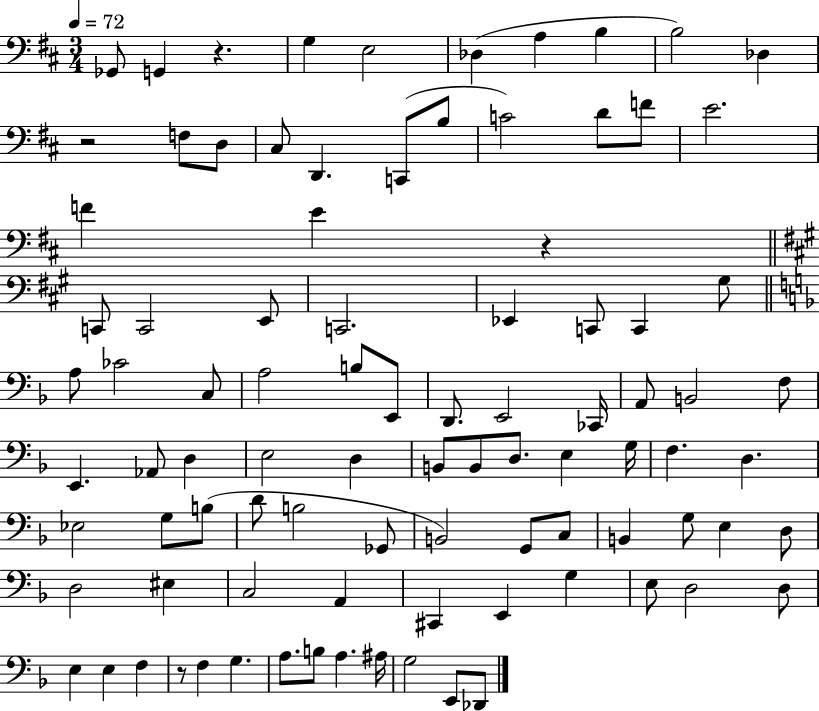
Gb2/e G2/q R/q. G3/q E3/h Db3/q A3/q B3/q B3/h Db3/q R/h F3/e D3/e C#3/e D2/q. C2/e B3/e C4/h D4/e F4/e E4/h. F4/q E4/q R/q C2/e C2/h E2/e C2/h. Eb2/q C2/e C2/q G#3/e A3/e Cb4/h C3/e A3/h B3/e E2/e D2/e. E2/h Cb2/s A2/e B2/h F3/e E2/q. Ab2/e D3/q E3/h D3/q B2/e B2/e D3/e. E3/q G3/s F3/q. D3/q. Eb3/h G3/e B3/e D4/e B3/h Gb2/e B2/h G2/e C3/e B2/q G3/e E3/q D3/e D3/h E#3/q C3/h A2/q C#2/q E2/q G3/q E3/e D3/h D3/e E3/q E3/q F3/q R/e F3/q G3/q. A3/e. B3/e A3/q. A#3/s G3/h E2/e Db2/e